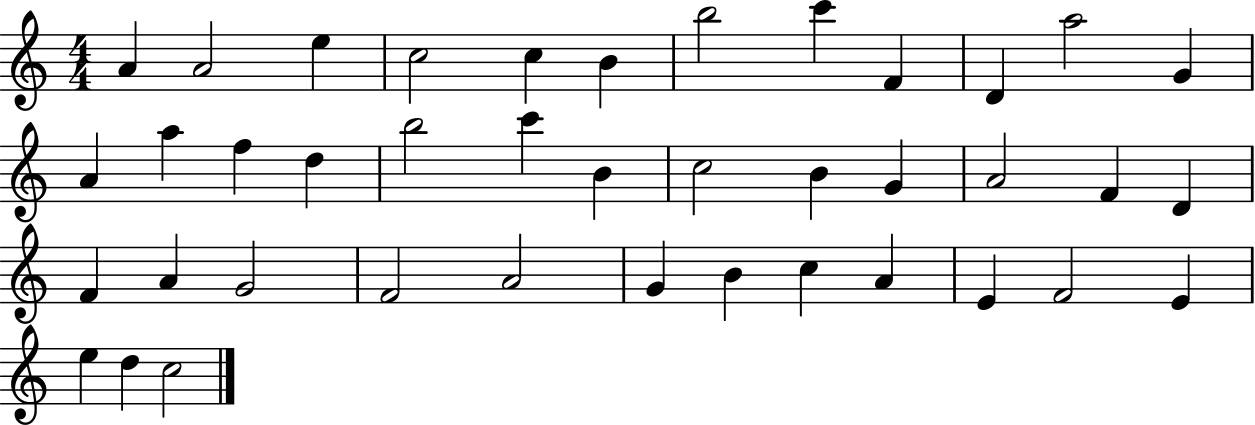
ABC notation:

X:1
T:
M:4/4
L:1/8
K:C
A2 A4 e2 | c4 c2 B2 | b4 c'2 F2 | D2 a4 G2 |
A2 a2 f2 d2 | b4 c'2 B2 | c4 B2 G2 | A4 F2 D2 |
F2 A2 G4 | F4 A4 | G2 B2 c2 A2 | E2 F4 E2 |
e2 d2 c4 |]